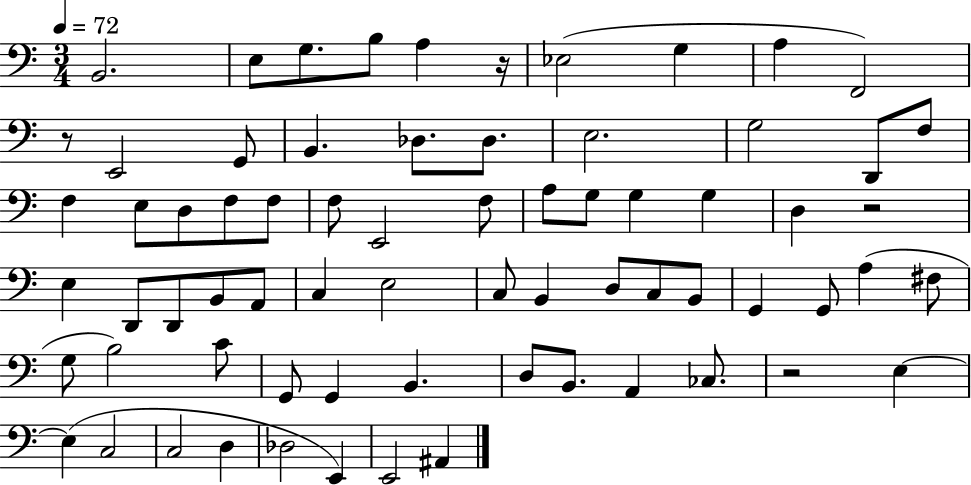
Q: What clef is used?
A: bass